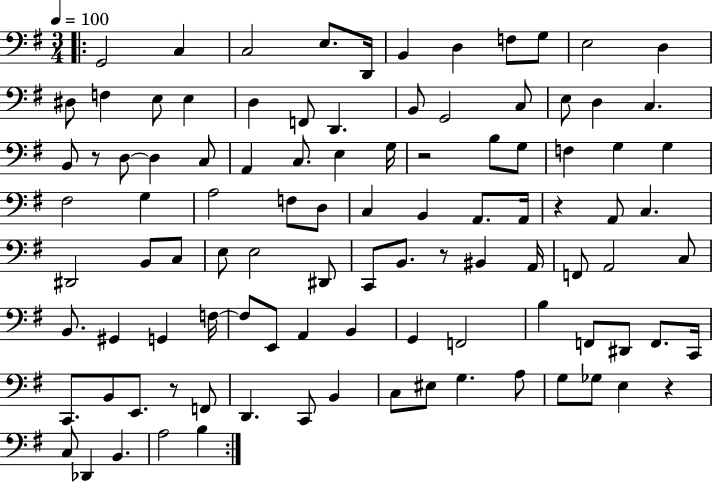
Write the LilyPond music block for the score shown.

{
  \clef bass
  \numericTimeSignature
  \time 3/4
  \key g \major
  \tempo 4 = 100
  \repeat volta 2 { \bar ".|:" g,2 c4 | c2 e8. d,16 | b,4 d4 f8 g8 | e2 d4 | \break dis8 f4 e8 e4 | d4 f,8 d,4. | b,8 g,2 c8 | e8 d4 c4. | \break b,8 r8 d8~ d4 c8 | a,4 c8. e4 g16 | r2 b8 g8 | f4 g4 g4 | \break fis2 g4 | a2 f8 d8 | c4 b,4 a,8. a,16 | r4 a,8 c4. | \break dis,2 b,8 c8 | e8 e2 dis,8 | c,8 b,8. r8 bis,4 a,16 | f,8 a,2 c8 | \break b,8. gis,4 g,4 f16~ | f8 e,8 a,4 b,4 | g,4 f,2 | b4 f,8 dis,8 f,8. c,16 | \break c,8. b,8 e,8. r8 f,8 | d,4. c,8 b,4 | c8 eis8 g4. a8 | g8 ges8 e4 r4 | \break c8 des,4 b,4. | a2 b4 | }
}